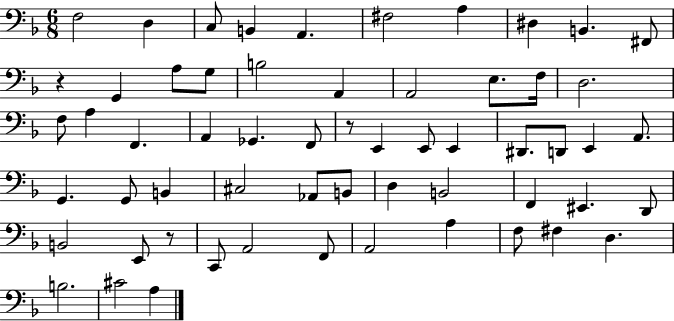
F3/h D3/q C3/e B2/q A2/q. F#3/h A3/q D#3/q B2/q. F#2/e R/q G2/q A3/e G3/e B3/h A2/q A2/h E3/e. F3/s D3/h. F3/e A3/q F2/q. A2/q Gb2/q. F2/e R/e E2/q E2/e E2/q D#2/e. D2/e E2/q A2/e. G2/q. G2/e B2/q C#3/h Ab2/e B2/e D3/q B2/h F2/q E#2/q. D2/e B2/h E2/e R/e C2/e A2/h F2/e A2/h A3/q F3/e F#3/q D3/q. B3/h. C#4/h A3/q